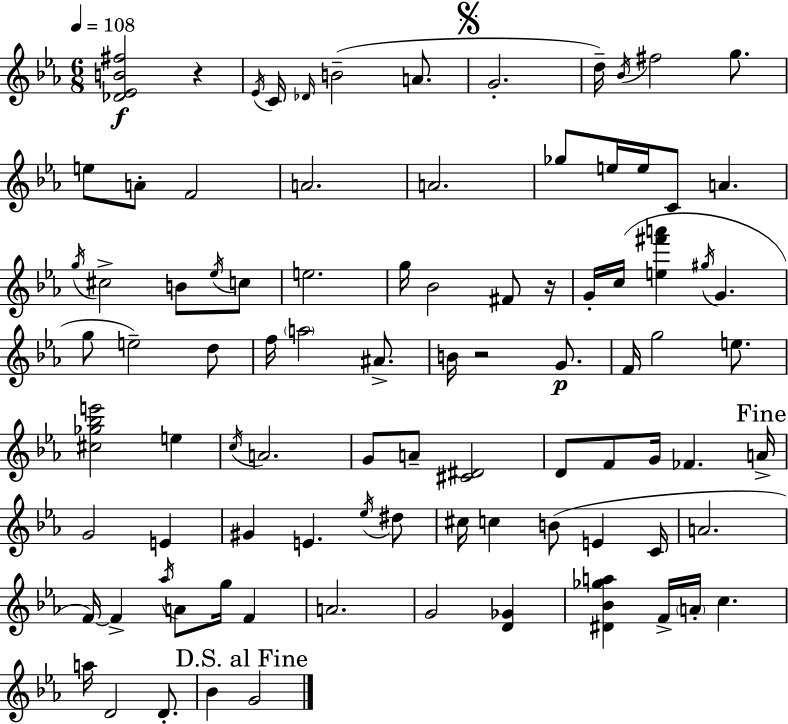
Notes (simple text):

[Db4,Eb4,B4,F#5]/h R/q {Eb4/s} C4/s {Db4/s} B4/h A4/e. G4/h. D5/s {Bb4/s} F#5/h G5/e. E5/e A4/e F4/h A4/h. A4/h. Gb5/e E5/s E5/s C4/e A4/q. {G5/s} C#5/h B4/e {Eb5/s} C5/e E5/h. G5/s Bb4/h F#4/e R/s G4/s C5/s [E5,F#6,A6]/q {G#5/s} G4/q. G5/e E5/h D5/e F5/s A5/h A#4/e. B4/s R/h G4/e. F4/s G5/h E5/e. [C#5,Gb5,Bb5,E6]/h E5/q {C5/s} A4/h. G4/e A4/e [C#4,D#4]/h D4/e F4/e G4/s Fb4/q. A4/s G4/h E4/q G#4/q E4/q. {Eb5/s} D#5/e C#5/s C5/q B4/e E4/q C4/s A4/h. F4/s F4/q {Ab5/s} A4/e G5/s F4/q A4/h. G4/h [D4,Gb4]/q [D#4,Bb4,Gb5,A5]/q F4/s A4/s C5/q. A5/s D4/h D4/e. Bb4/q G4/h